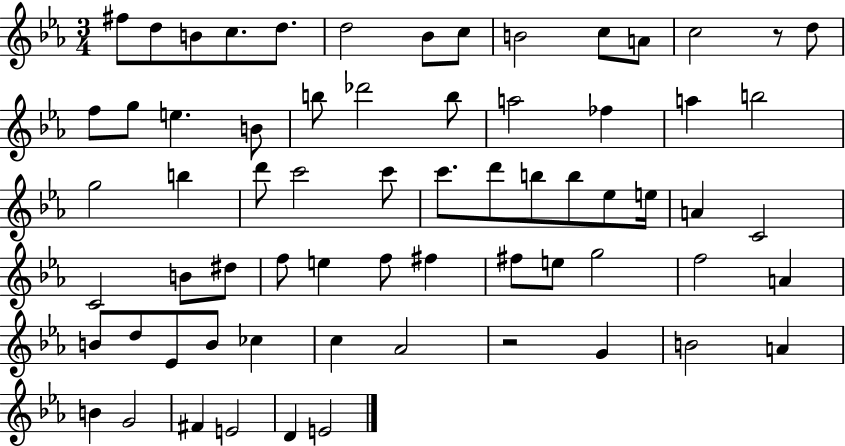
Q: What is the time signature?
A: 3/4